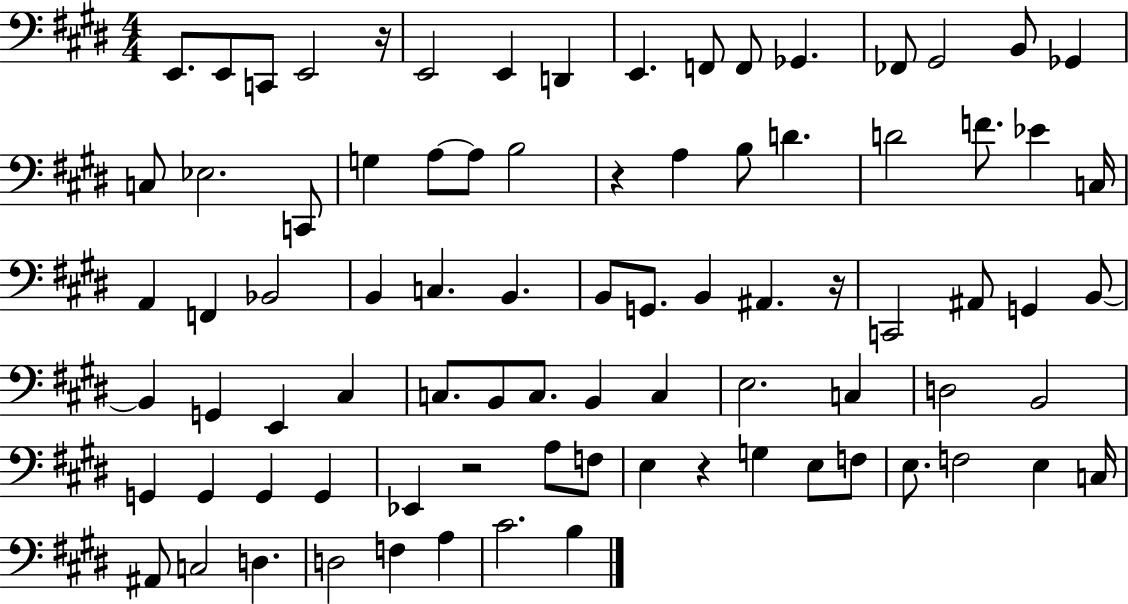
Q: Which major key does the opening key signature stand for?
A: E major